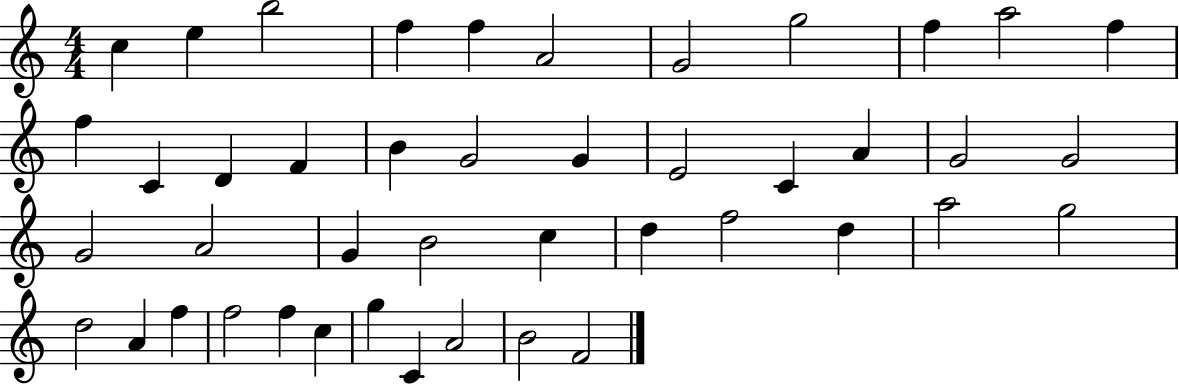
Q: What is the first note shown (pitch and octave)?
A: C5